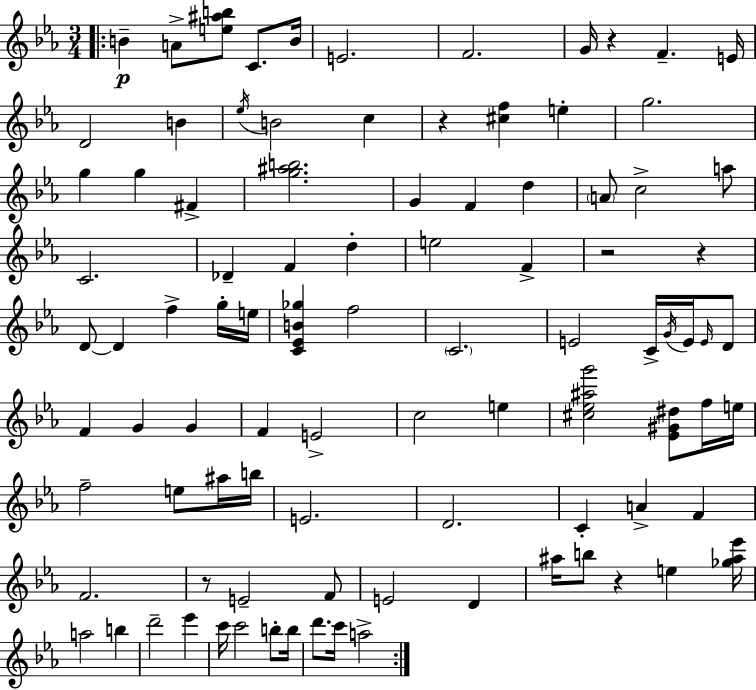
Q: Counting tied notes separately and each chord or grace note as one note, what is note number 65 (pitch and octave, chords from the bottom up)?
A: D4